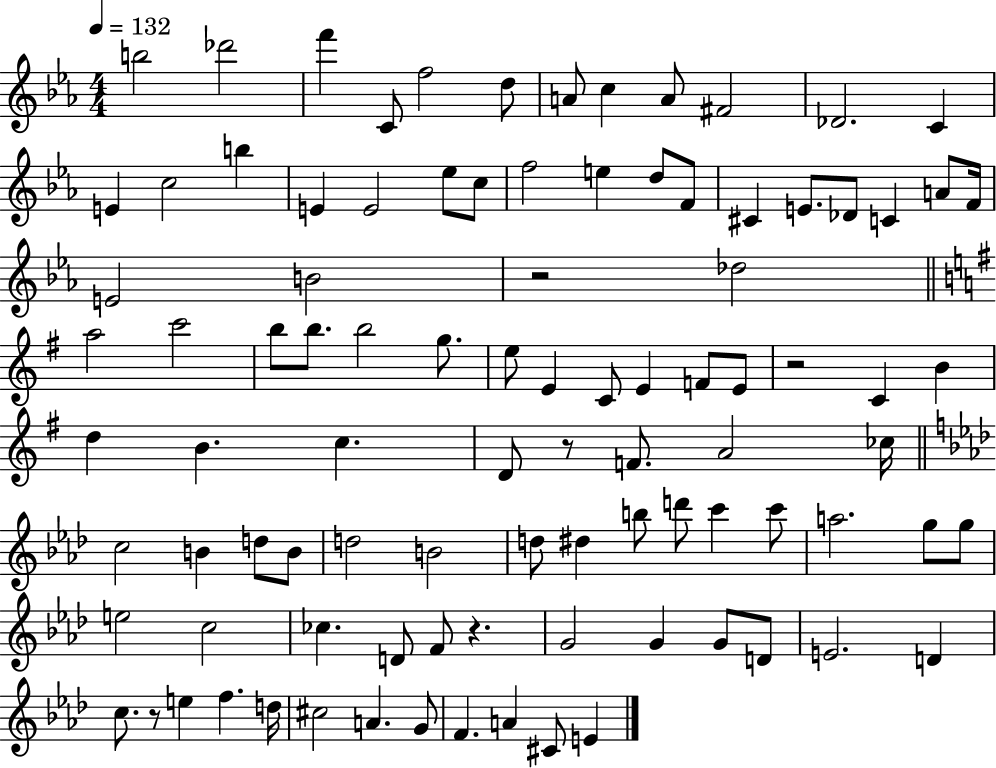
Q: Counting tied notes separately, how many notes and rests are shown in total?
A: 95